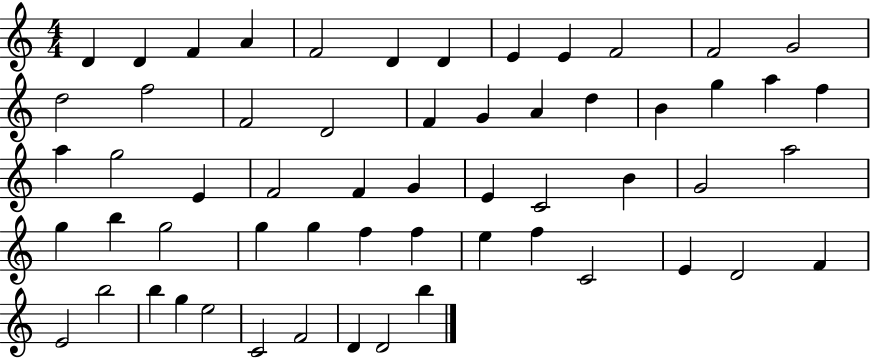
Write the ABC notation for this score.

X:1
T:
M:4/4
L:1/8
K:C
D2 D2 F2 A2 | F4 D2 D2 | E2 E2 F4 | F4 G4 |
d4 f4 | F4 D4 | F2 G2 A2 d2 | B2 g2 a2 f2 |
a2 g4 E2 | F4 F2 G2 | E2 C4 B2 | G4 a4 |
g2 b2 g4 | g2 g2 f2 f2 | e2 f2 C4 | E2 D4 F2 |
E4 b4 | b2 g2 e4 | C4 F4 | D2 D4 b2 |]